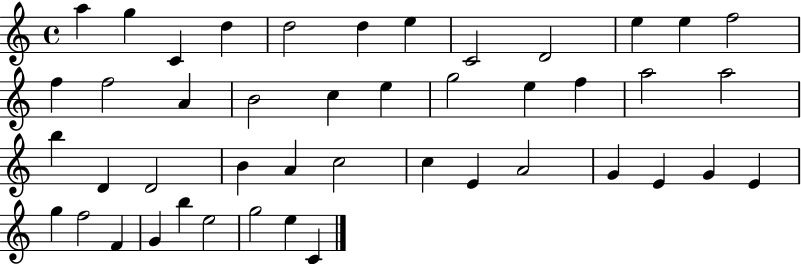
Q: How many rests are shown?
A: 0